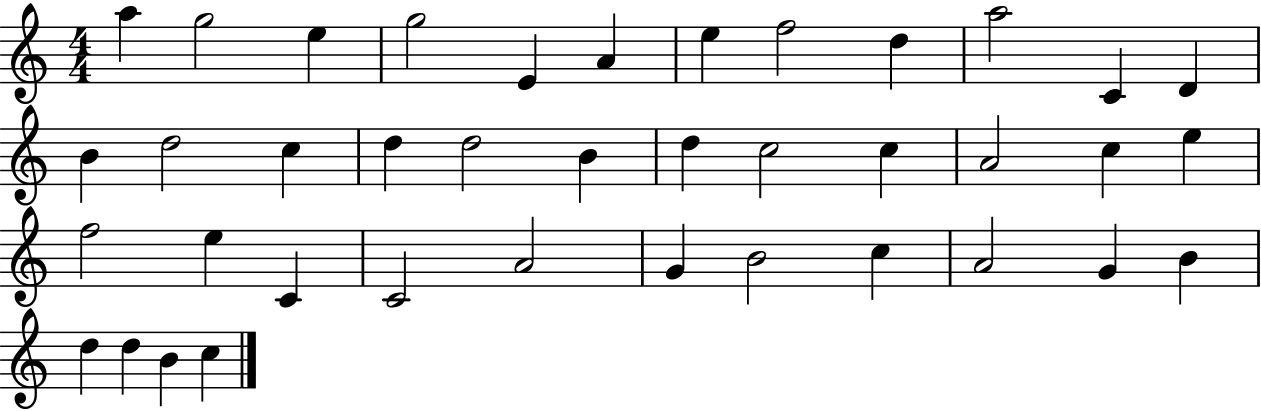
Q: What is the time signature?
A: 4/4